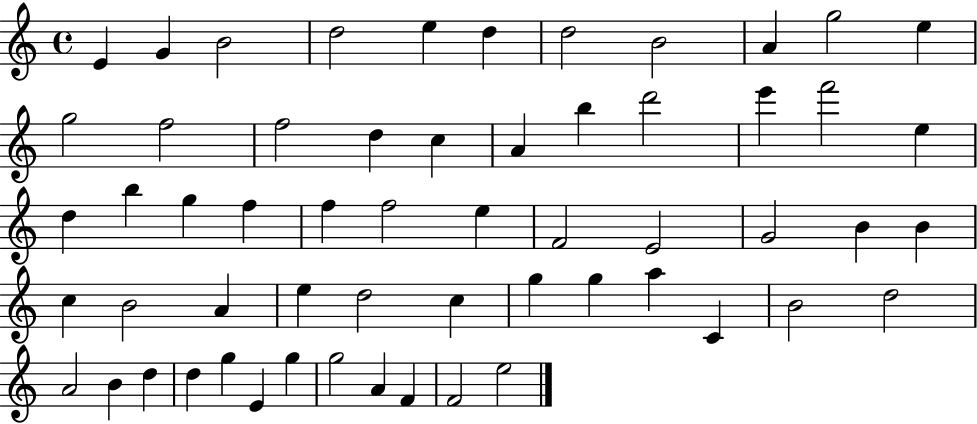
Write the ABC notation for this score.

X:1
T:
M:C
L:1/8
K:C
E2 G2 B4 | d4 e2 d2 | d4 B4 | A2 g4 e2 |
g4 f4 | f4 d2 c2 | A2 b2 d'4 | e'2 f'4 e2 |
d2 b2 g2 f2 | f2 f4 e2 | F4 E4 | G4 B2 B2 |
c2 B4 A2 | e2 d4 c2 | g2 g2 a2 C2 | B4 d4 |
A4 B2 d2 | d2 g2 E2 g2 | g4 A2 F2 | F4 e4 |]